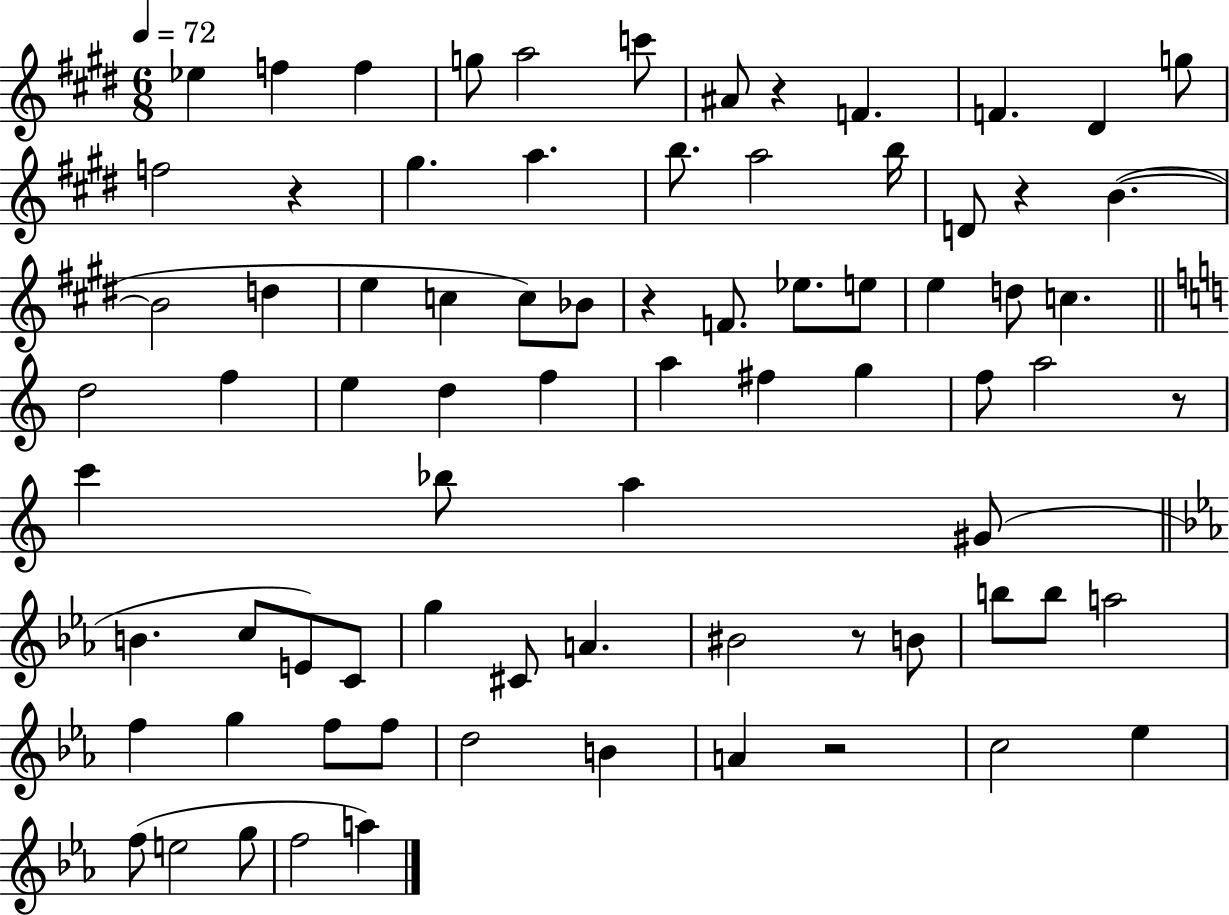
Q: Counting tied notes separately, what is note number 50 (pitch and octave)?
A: G5